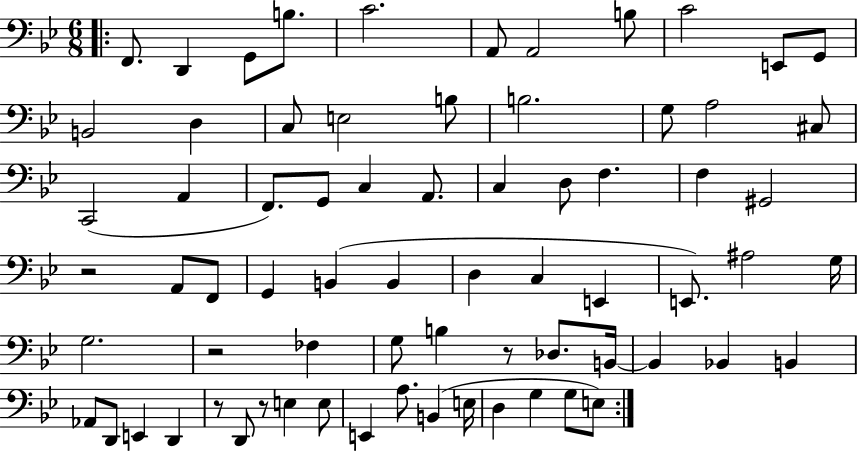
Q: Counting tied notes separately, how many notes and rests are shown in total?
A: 71